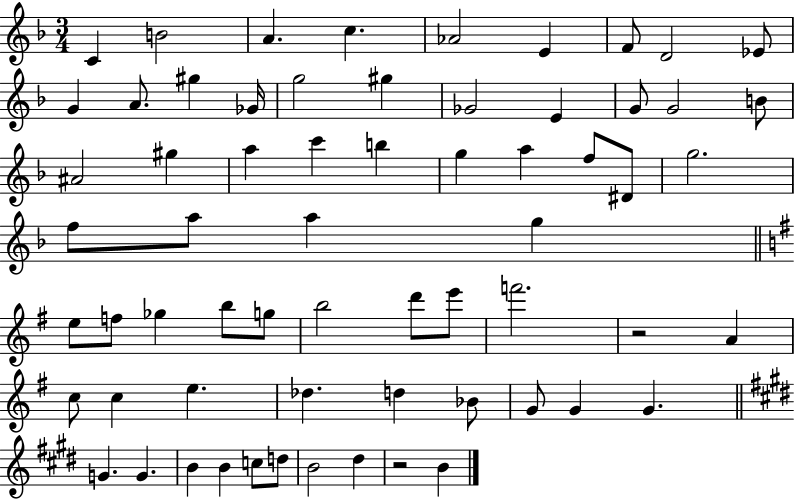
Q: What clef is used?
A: treble